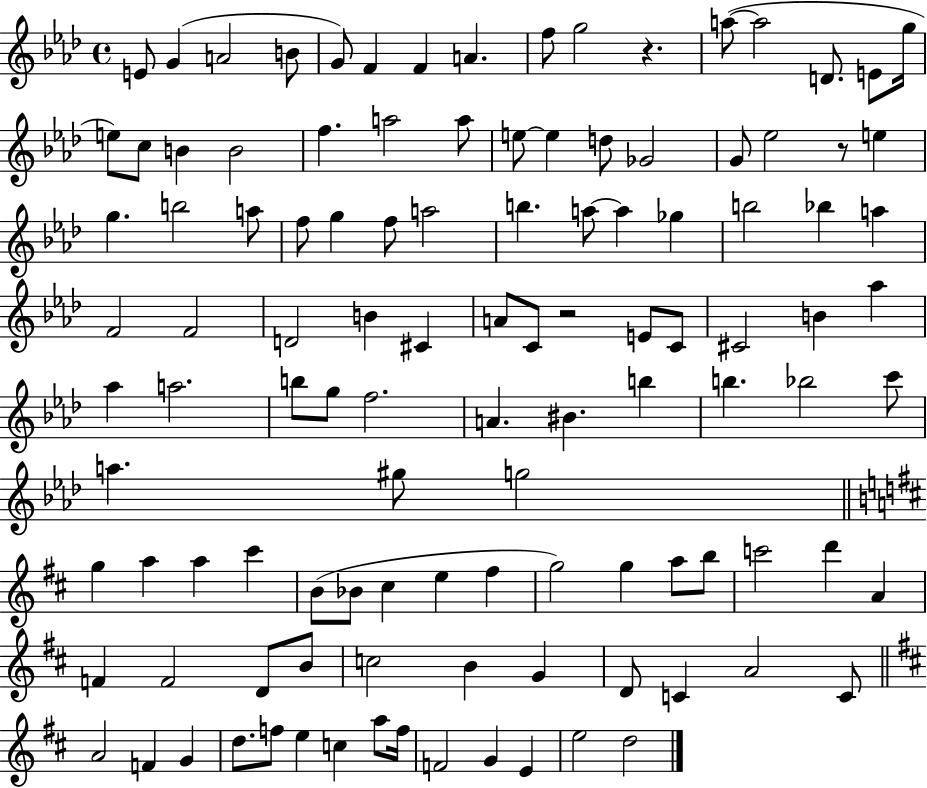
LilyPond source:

{
  \clef treble
  \time 4/4
  \defaultTimeSignature
  \key aes \major
  e'8 g'4( a'2 b'8 | g'8) f'4 f'4 a'4. | f''8 g''2 r4. | a''8~( a''2 d'8. e'8 g''16 | \break e''8) c''8 b'4 b'2 | f''4. a''2 a''8 | e''8~ e''4 d''8 ges'2 | g'8 ees''2 r8 e''4 | \break g''4. b''2 a''8 | f''8 g''4 f''8 a''2 | b''4. a''8~ a''4 ges''4 | b''2 bes''4 a''4 | \break f'2 f'2 | d'2 b'4 cis'4 | a'8 c'8 r2 e'8 c'8 | cis'2 b'4 aes''4 | \break aes''4 a''2. | b''8 g''8 f''2. | a'4. bis'4. b''4 | b''4. bes''2 c'''8 | \break a''4. gis''8 g''2 | \bar "||" \break \key b \minor g''4 a''4 a''4 cis'''4 | b'8( bes'8 cis''4 e''4 fis''4 | g''2) g''4 a''8 b''8 | c'''2 d'''4 a'4 | \break f'4 f'2 d'8 b'8 | c''2 b'4 g'4 | d'8 c'4 a'2 c'8 | \bar "||" \break \key d \major a'2 f'4 g'4 | d''8. f''8 e''4 c''4 a''8 f''16 | f'2 g'4 e'4 | e''2 d''2 | \break \bar "|."
}